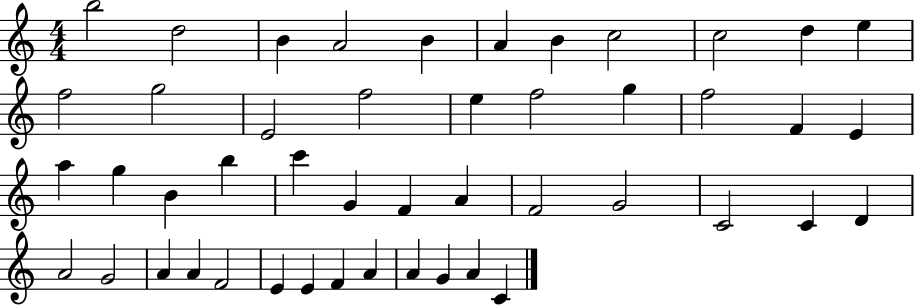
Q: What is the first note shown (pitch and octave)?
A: B5